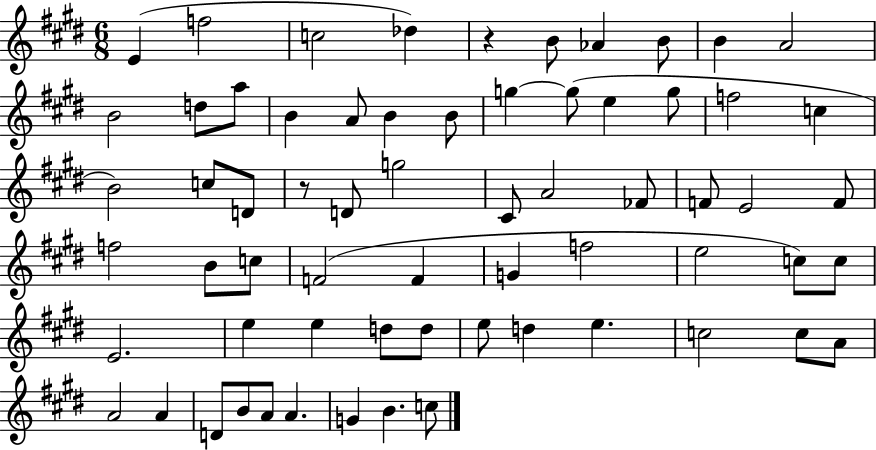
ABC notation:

X:1
T:
M:6/8
L:1/8
K:E
(E2 =f4 | =c4 _d2) | z2 B _A2 B | B2 A4 |
B4 =d a | B2 A B2 B | =g2- (=g e2 =g | =f4 =c2 |
B4) =c =D | z =D =g4 | C A4 _F | =F E4 =F |
=f4 B =c | (=F4 =F2 | =G2 =f4 | e4 =c) =c |
E6 | e2 e2 =d =d | e =d2 e3 | =c4 =c A |
A4 A2 | =D B A A3 | =G2 B3 =c |]